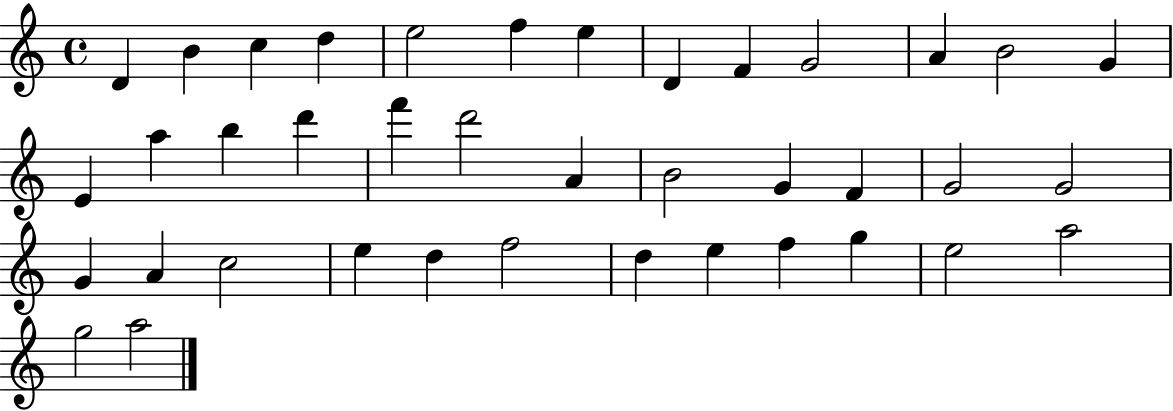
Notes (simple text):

D4/q B4/q C5/q D5/q E5/h F5/q E5/q D4/q F4/q G4/h A4/q B4/h G4/q E4/q A5/q B5/q D6/q F6/q D6/h A4/q B4/h G4/q F4/q G4/h G4/h G4/q A4/q C5/h E5/q D5/q F5/h D5/q E5/q F5/q G5/q E5/h A5/h G5/h A5/h